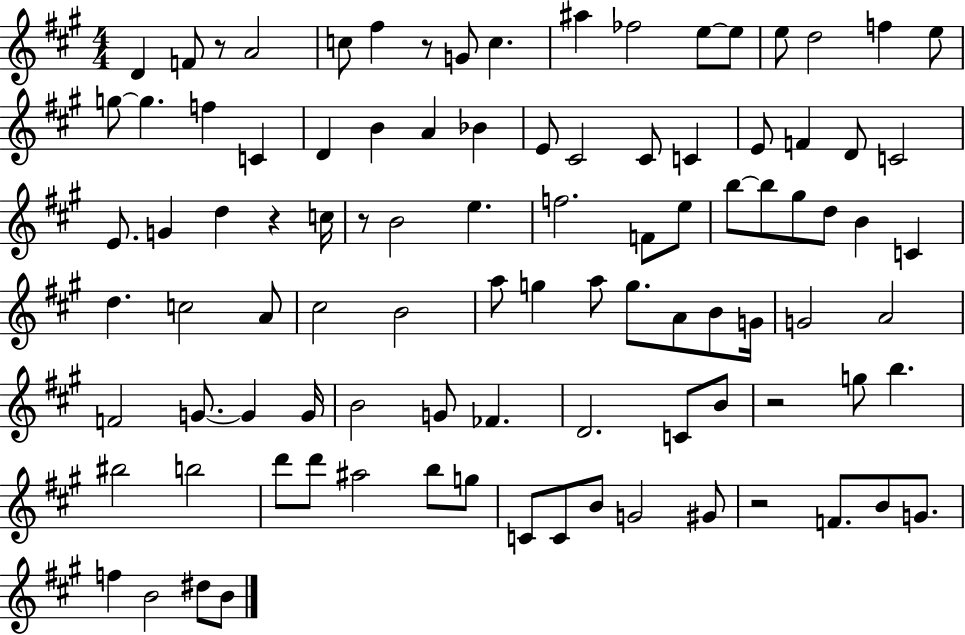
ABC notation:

X:1
T:
M:4/4
L:1/8
K:A
D2 =F z A4 | =c f2 z =G =c3 | ^a2 _f4 e- e | e d4 =f2 e |
=g- =g3 =f2 =C2 | D2 B2 A2 _B2 | E C4 C =C2 | E =F2 D =C4 |
E3/2 =G2 d2 z2 =c/2 | z B4 e3 | =f6 =F e | b- b g d B2 =C2 |
d3 =c4 A | c4 B4 | a =g2 a =g3/2 A B =G/2 | =G4 A4 |
=F4 =G3/2- =G2 =G/2 | B4 =G _F3 | D6 =C B | z4 =g b3 |
^b4 =b4 | d' d' ^a4 b =g | =C =C B =G4 ^G | z4 =F3/2 B =G3/2 |
=f2 B4 ^d B |]